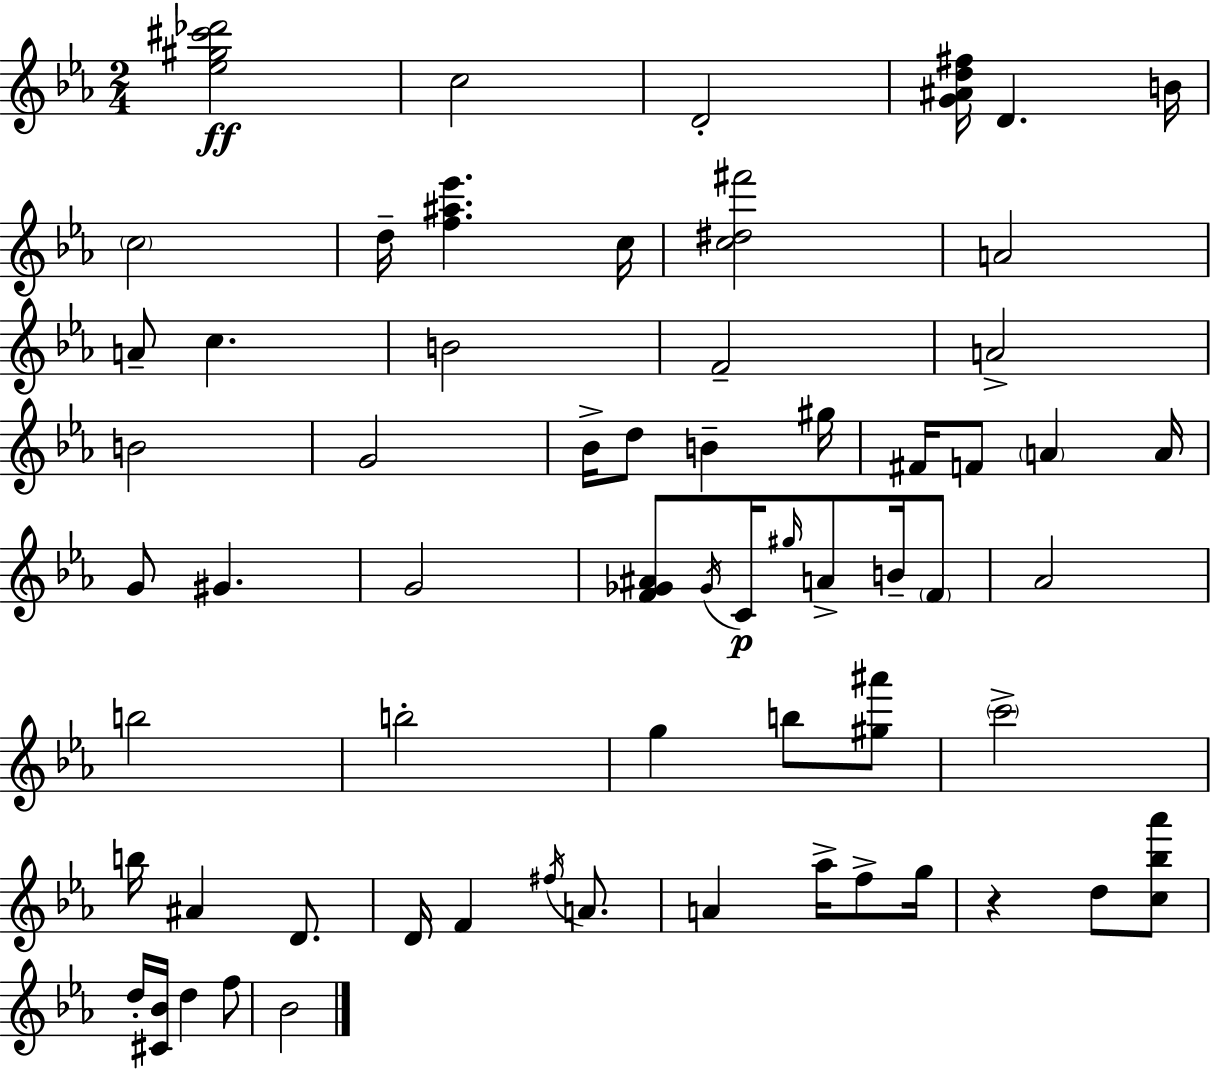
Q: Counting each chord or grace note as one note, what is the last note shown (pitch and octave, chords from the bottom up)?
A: Bb4